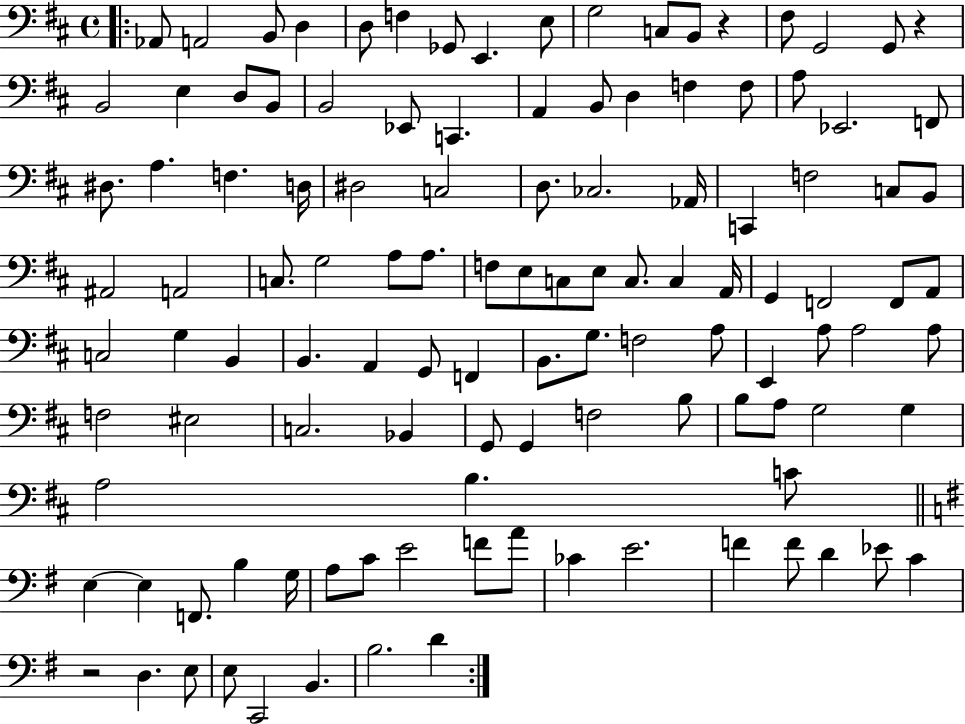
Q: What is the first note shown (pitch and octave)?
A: Ab2